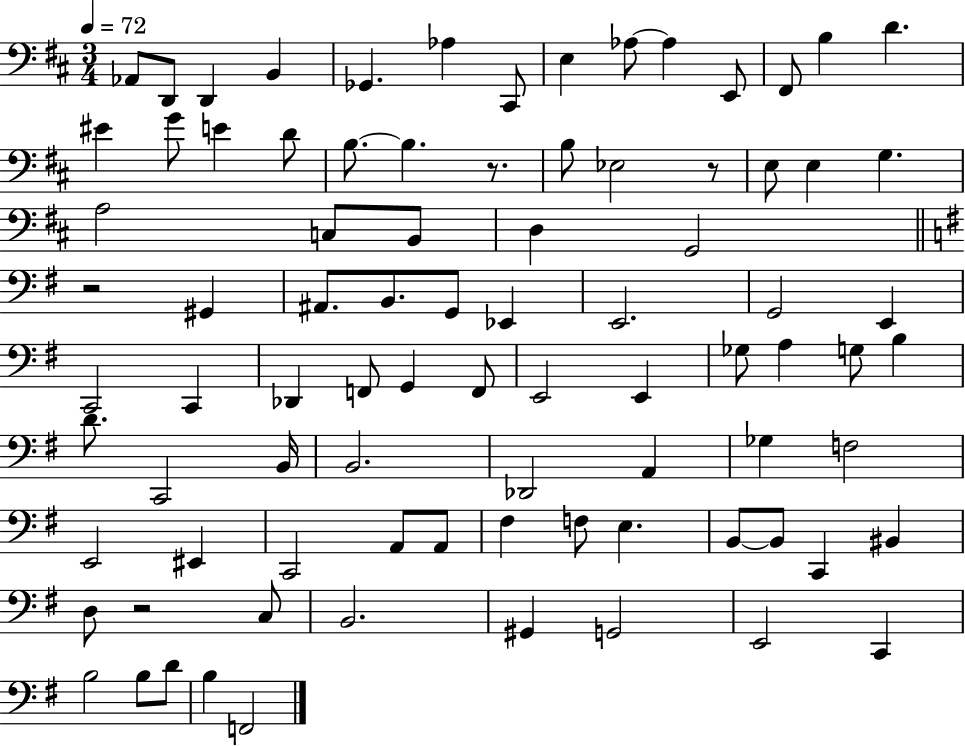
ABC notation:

X:1
T:
M:3/4
L:1/8
Q:1/4=72
K:D clef=bass
_A,, D,, D,,2 B,,2 | _G,,3 _A,2 C,, | E,2 _A,- _A,2 E,, | F,, B,2 D3 |
^E2 G =E2 D | B,3/2- B,3 z3/2 | B, _E,4 z | E, E,2 G,3 |
A,4 =C, B,, | D,2 G,,4 ||
K:G clef=bass
z4 ^G,,2 | ^A,,3/2 B,,3/2 G,, _E,,2 | E,,6 | G,,4 E,,2 |
C,,4 C,,2 | _D,,2 =F,, G,,2 =F,, | E,,4 E,,2 | _G, A,2 =G, B,2 |
D3/2 C,,4 B,,/2 | B,,6 | _D,,4 A,,2 | _G,2 =F,4 |
E,,4 ^E,,2 | C,,4 A,, A,, | F,2 =F, E,3 | B,,- B,, C,,2 ^B,,2 |
D, z4 C, | B,,6 | ^G,,2 =G,,4 | E,,4 C,,2 |
B,4 B, D | B,2 =F,,4 |]